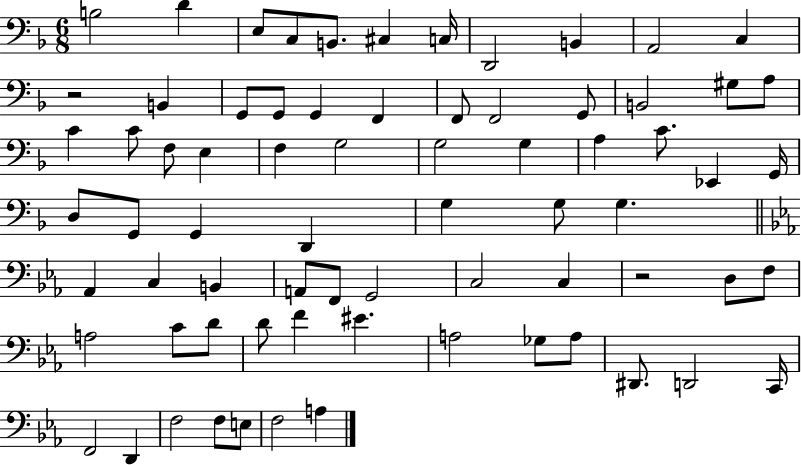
B3/h D4/q E3/e C3/e B2/e. C#3/q C3/s D2/h B2/q A2/h C3/q R/h B2/q G2/e G2/e G2/q F2/q F2/e F2/h G2/e B2/h G#3/e A3/e C4/q C4/e F3/e E3/q F3/q G3/h G3/h G3/q A3/q C4/e. Eb2/q G2/s D3/e G2/e G2/q D2/q G3/q G3/e G3/q. Ab2/q C3/q B2/q A2/e F2/e G2/h C3/h C3/q R/h D3/e F3/e A3/h C4/e D4/e D4/e F4/q E#4/q. A3/h Gb3/e A3/e D#2/e. D2/h C2/s F2/h D2/q F3/h F3/e E3/e F3/h A3/q